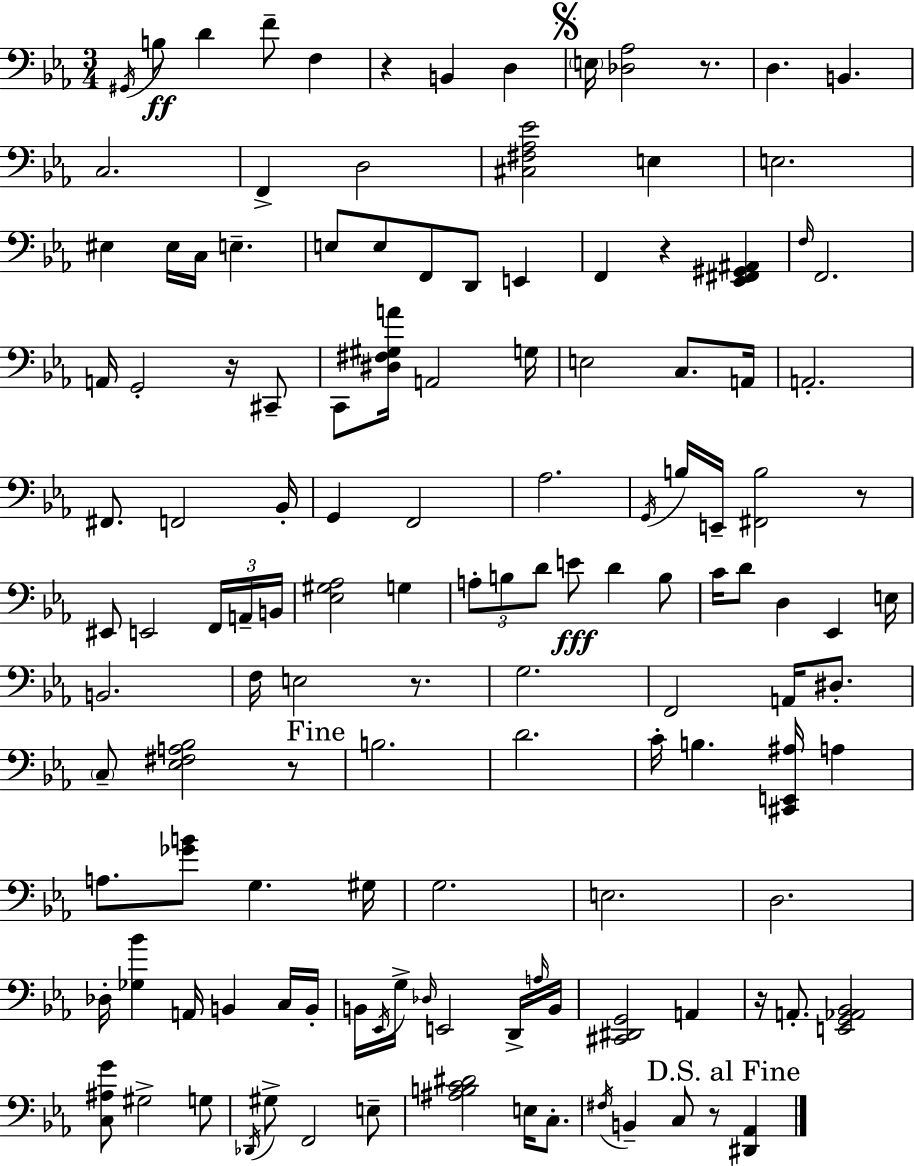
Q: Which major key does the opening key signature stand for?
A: Eb major